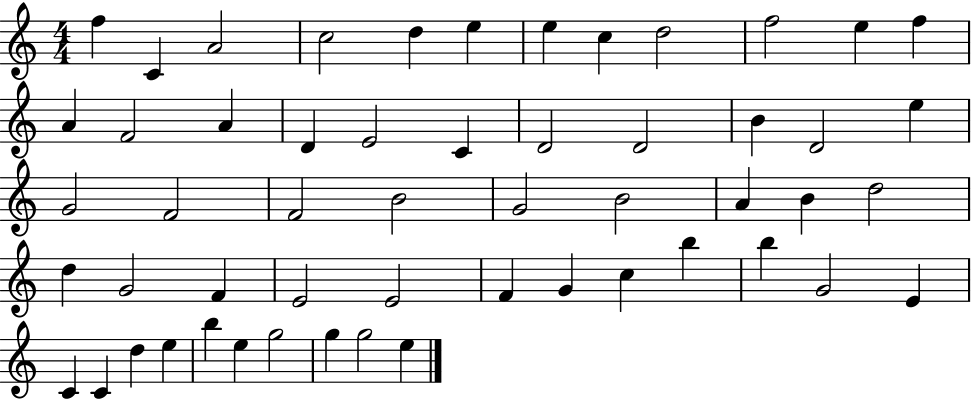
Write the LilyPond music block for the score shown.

{
  \clef treble
  \numericTimeSignature
  \time 4/4
  \key c \major
  f''4 c'4 a'2 | c''2 d''4 e''4 | e''4 c''4 d''2 | f''2 e''4 f''4 | \break a'4 f'2 a'4 | d'4 e'2 c'4 | d'2 d'2 | b'4 d'2 e''4 | \break g'2 f'2 | f'2 b'2 | g'2 b'2 | a'4 b'4 d''2 | \break d''4 g'2 f'4 | e'2 e'2 | f'4 g'4 c''4 b''4 | b''4 g'2 e'4 | \break c'4 c'4 d''4 e''4 | b''4 e''4 g''2 | g''4 g''2 e''4 | \bar "|."
}